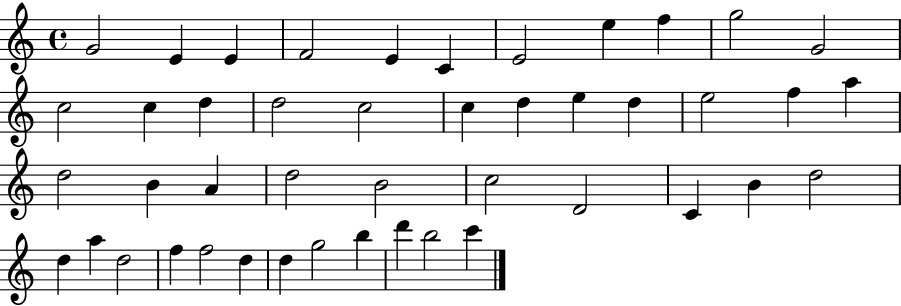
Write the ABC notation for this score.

X:1
T:
M:C
L:1/8
K:C
G4 E2 E2 | F4 E2 C2 | E4 e2 f2 | g4 G4 |
c4 c2 d2 | d4 c4 | c2 d2 e2 d2 | e4 f2 a2 |
d4 B2 A2 | d4 B4 | c4 D4 | C2 B2 d4 |
d2 a2 d4 | f2 f4 d2 | d2 g4 b2 | d'2 b4 c'2 |]